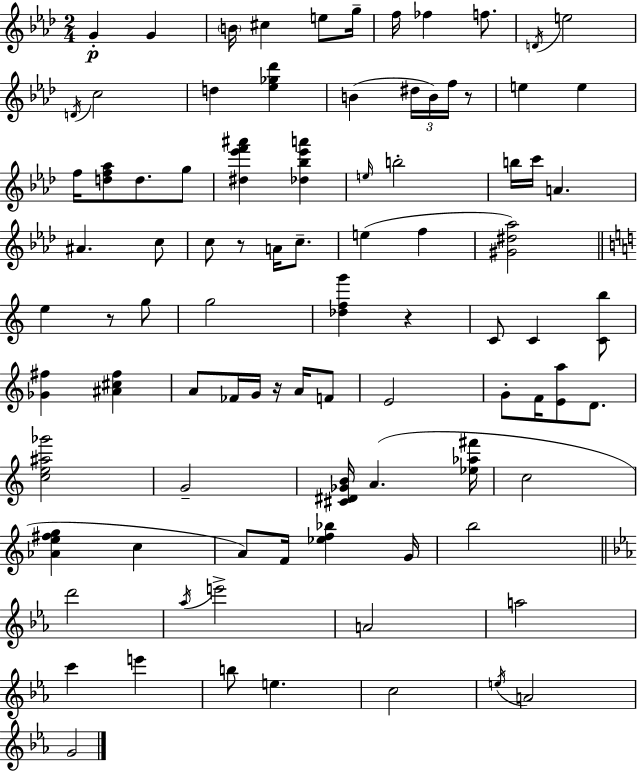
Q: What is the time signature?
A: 2/4